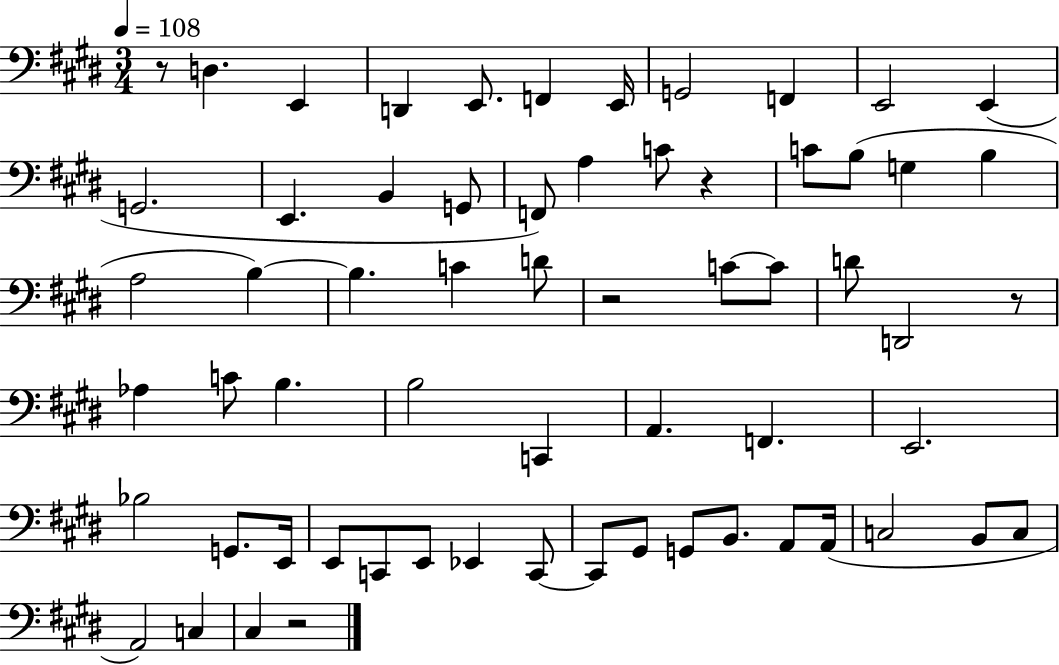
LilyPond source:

{
  \clef bass
  \numericTimeSignature
  \time 3/4
  \key e \major
  \tempo 4 = 108
  r8 d4. e,4 | d,4 e,8. f,4 e,16 | g,2 f,4 | e,2 e,4( | \break g,2. | e,4. b,4 g,8 | f,8) a4 c'8 r4 | c'8 b8( g4 b4 | \break a2 b4~) | b4. c'4 d'8 | r2 c'8~ c'8 | d'8 d,2 r8 | \break aes4 c'8 b4. | b2 c,4 | a,4. f,4. | e,2. | \break bes2 g,8. e,16 | e,8 c,8 e,8 ees,4 c,8~ | c,8 gis,8 g,8 b,8. a,8 a,16( | c2 b,8 c8 | \break a,2) c4 | cis4 r2 | \bar "|."
}